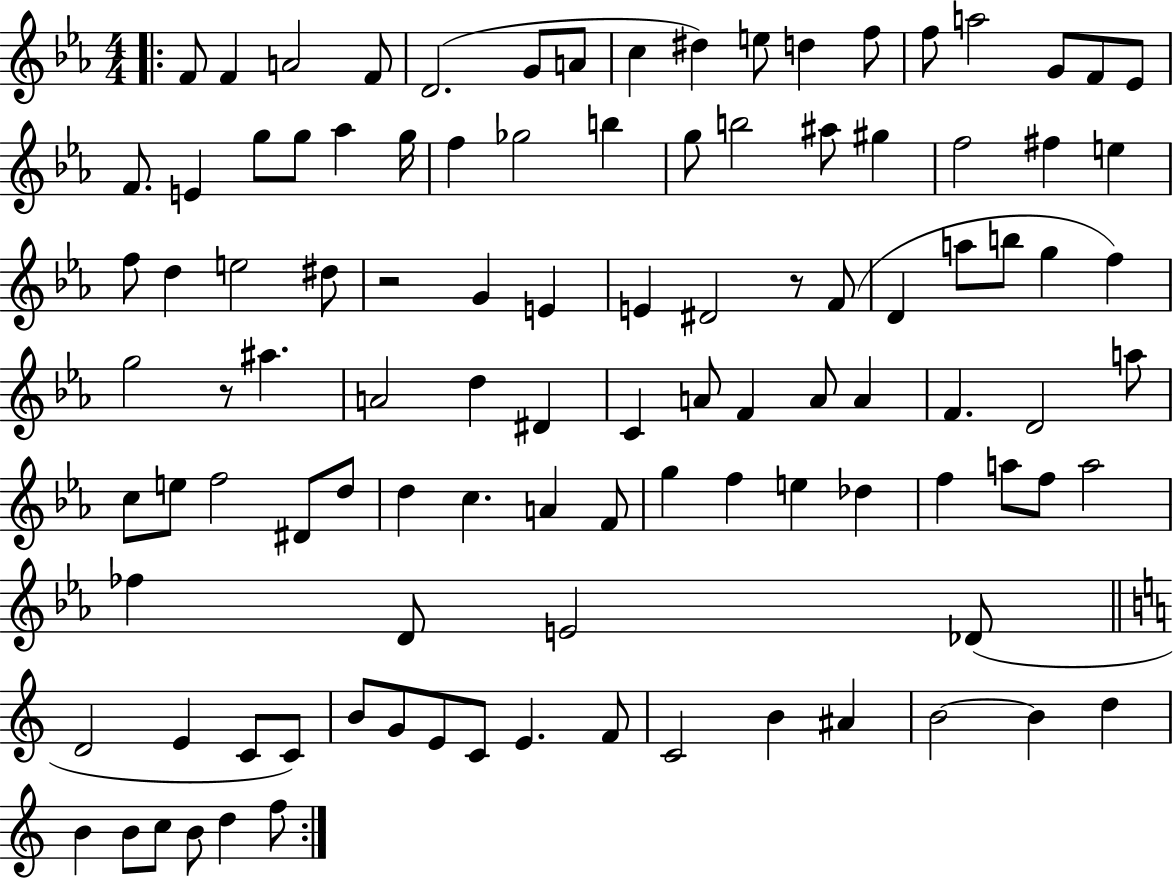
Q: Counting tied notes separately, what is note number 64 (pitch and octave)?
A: D#4